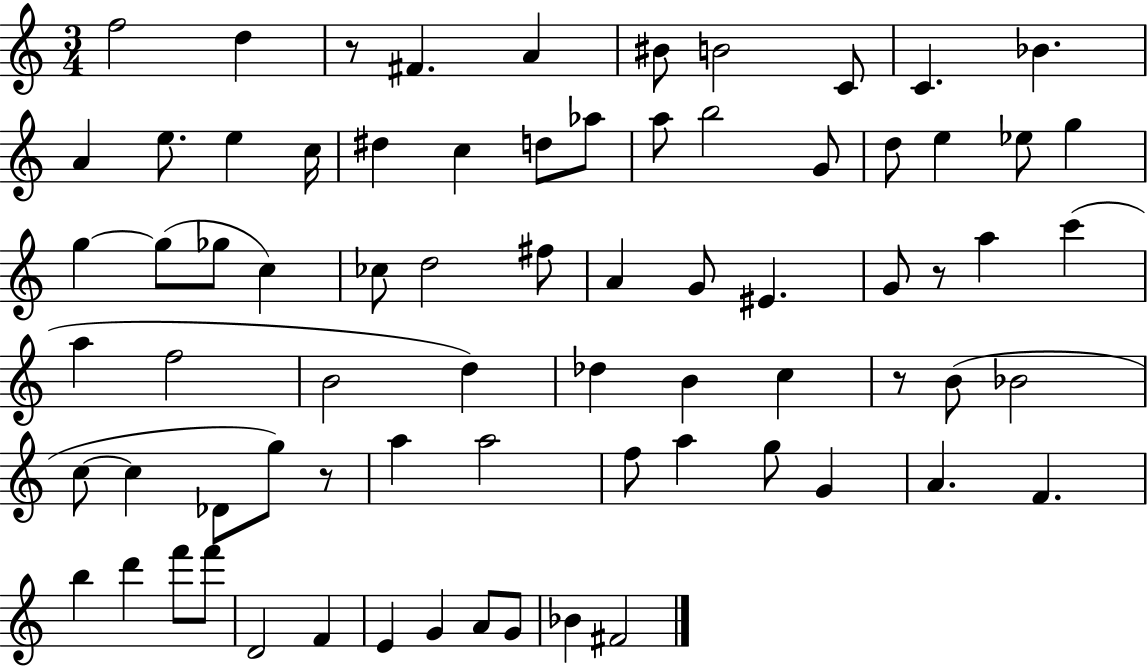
{
  \clef treble
  \numericTimeSignature
  \time 3/4
  \key c \major
  f''2 d''4 | r8 fis'4. a'4 | bis'8 b'2 c'8 | c'4. bes'4. | \break a'4 e''8. e''4 c''16 | dis''4 c''4 d''8 aes''8 | a''8 b''2 g'8 | d''8 e''4 ees''8 g''4 | \break g''4~ g''8( ges''8 c''4) | ces''8 d''2 fis''8 | a'4 g'8 eis'4. | g'8 r8 a''4 c'''4( | \break a''4 f''2 | b'2 d''4) | des''4 b'4 c''4 | r8 b'8( bes'2 | \break c''8~ c''4 des'8 g''8) r8 | a''4 a''2 | f''8 a''4 g''8 g'4 | a'4. f'4. | \break b''4 d'''4 f'''8 f'''8 | d'2 f'4 | e'4 g'4 a'8 g'8 | bes'4 fis'2 | \break \bar "|."
}